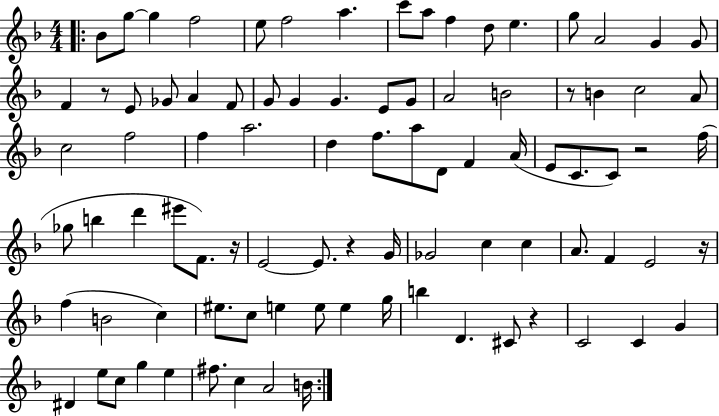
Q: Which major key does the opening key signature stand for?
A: F major